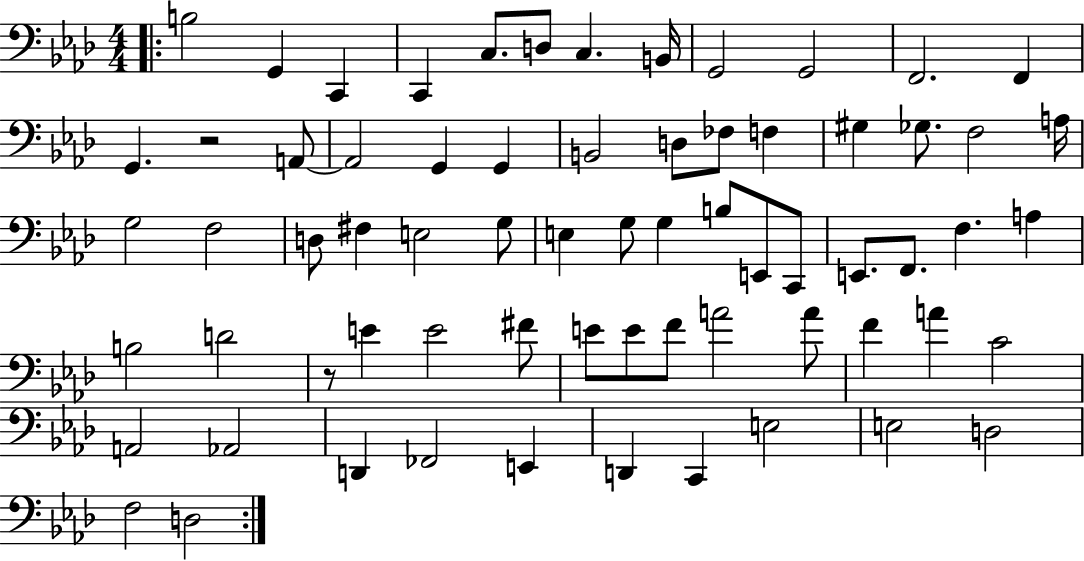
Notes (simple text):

B3/h G2/q C2/q C2/q C3/e. D3/e C3/q. B2/s G2/h G2/h F2/h. F2/q G2/q. R/h A2/e A2/h G2/q G2/q B2/h D3/e Fb3/e F3/q G#3/q Gb3/e. F3/h A3/s G3/h F3/h D3/e F#3/q E3/h G3/e E3/q G3/e G3/q B3/e E2/e C2/e E2/e. F2/e. F3/q. A3/q B3/h D4/h R/e E4/q E4/h F#4/e E4/e E4/e F4/e A4/h A4/e F4/q A4/q C4/h A2/h Ab2/h D2/q Fb2/h E2/q D2/q C2/q E3/h E3/h D3/h F3/h D3/h